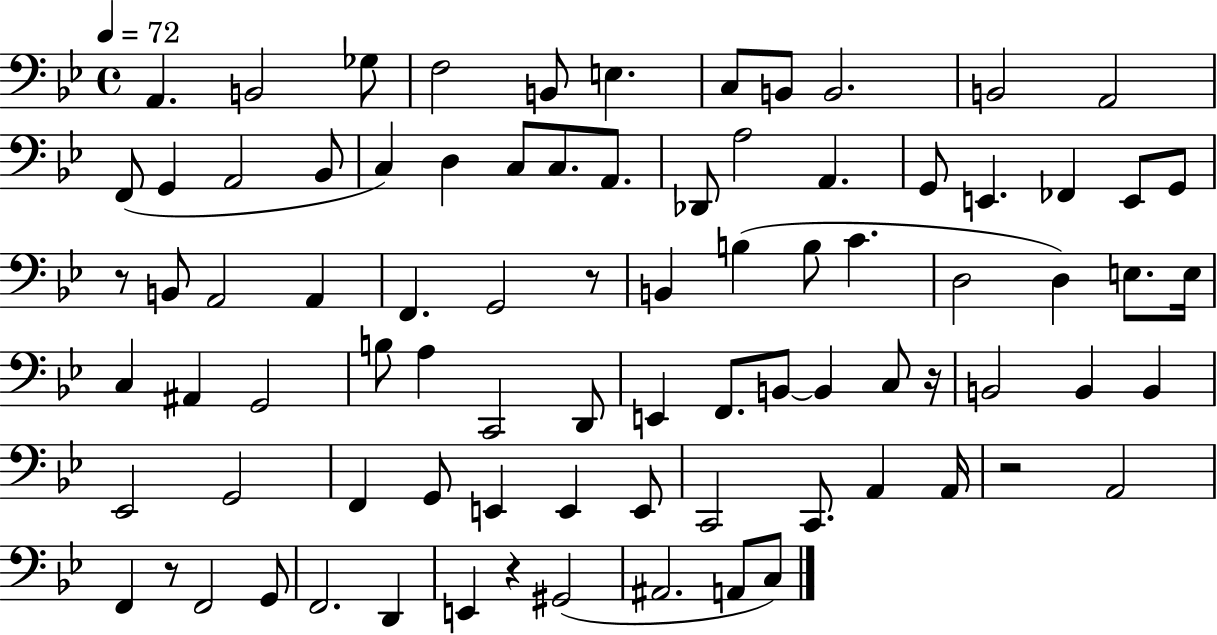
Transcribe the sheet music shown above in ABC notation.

X:1
T:
M:C
L:1/8
Q:1/4=72
K:Bb clef=bass
A,,3 =B,,4 _G, | F,4 =B,, =E,3 | C, =B,, =B,,6 | =B,,4 A,,4 |
(F,, G,,2 A,,4 B,, | C,2) D,2 C, C,3/2 A,,3/2 | _D,, A,4 A,,3 | G,, =E,,3 _F,,2 =E,, G,, |
z =B,, A,,4 A,,2 | F,,3 G,,4 z | =B,,2 (=B,2 =B, C3 | D,4 D,2) =E,3/2 =E,/2 |
C,2 ^A,,2 G,,4 | =B, A,2 C,,4 D,, | =E,,2 F,,3/2 =B,,- =B,,2 C, z/2 | =B,,4 =B,,2 =B,,2 |
E,,4 G,,4 | F,,2 G,, =E,,2 =E,,2 =E,, | C,,4 C,,3/2 A,,2 A,,/2 | z4 A,,4 |
F,,2 z F,,4 G,, | F,,6 D,,2 | =E,,2 z2 (^G,,4 | ^A,,6 =A,, C,) |]